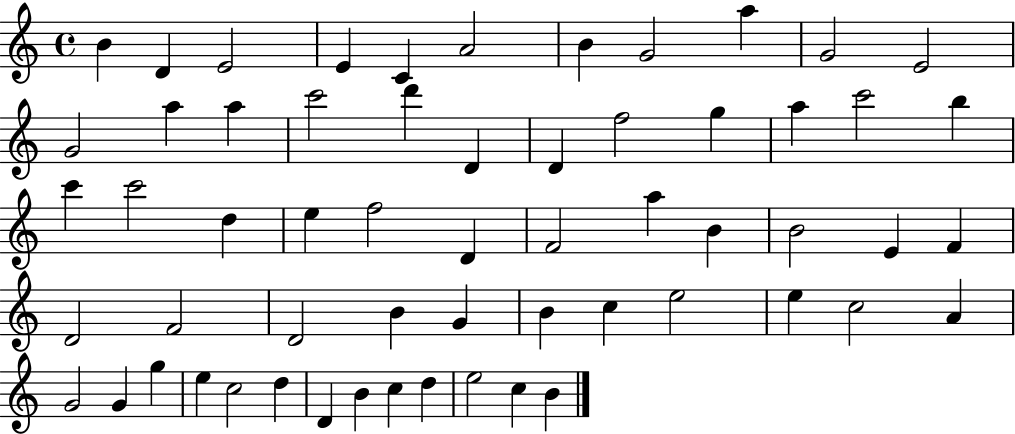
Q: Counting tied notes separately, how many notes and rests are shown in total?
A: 59